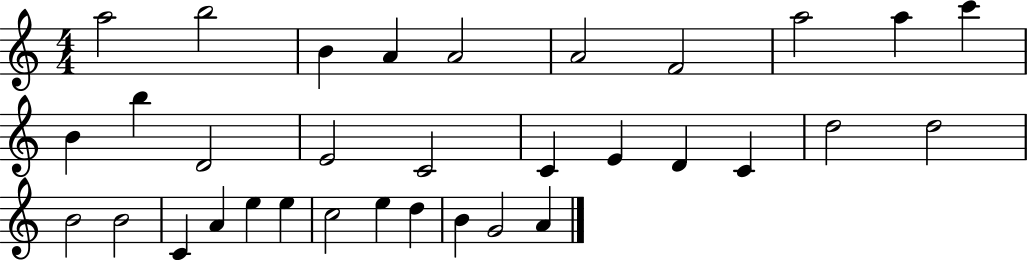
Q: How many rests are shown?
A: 0